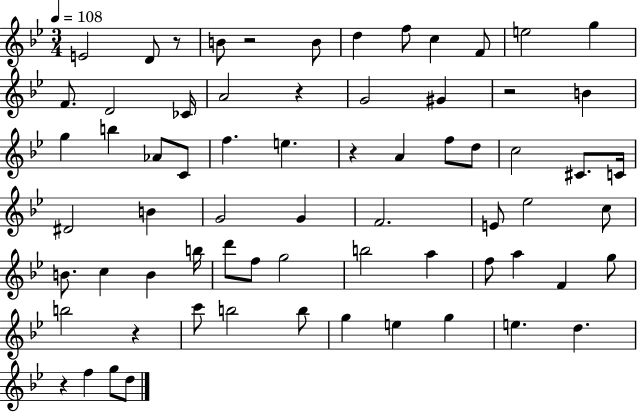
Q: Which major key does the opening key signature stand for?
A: Bb major